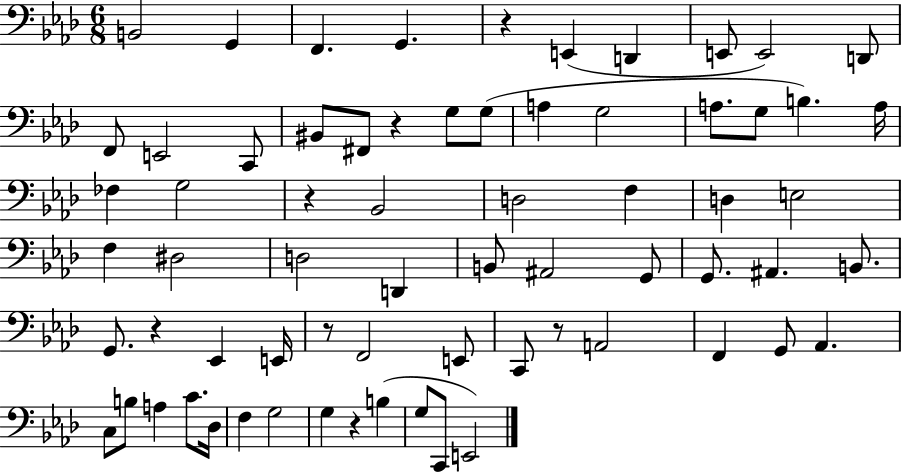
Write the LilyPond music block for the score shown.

{
  \clef bass
  \numericTimeSignature
  \time 6/8
  \key aes \major
  b,2 g,4 | f,4. g,4. | r4 e,4( d,4 | e,8 e,2) d,8 | \break f,8 e,2 c,8 | bis,8 fis,8 r4 g8 g8( | a4 g2 | a8. g8 b4.) a16 | \break fes4 g2 | r4 bes,2 | d2 f4 | d4 e2 | \break f4 dis2 | d2 d,4 | b,8 ais,2 g,8 | g,8. ais,4. b,8. | \break g,8. r4 ees,4 e,16 | r8 f,2 e,8 | c,8 r8 a,2 | f,4 g,8 aes,4. | \break c8 b8 a4 c'8. des16 | f4 g2 | g4 r4 b4( | g8 c,8 e,2) | \break \bar "|."
}